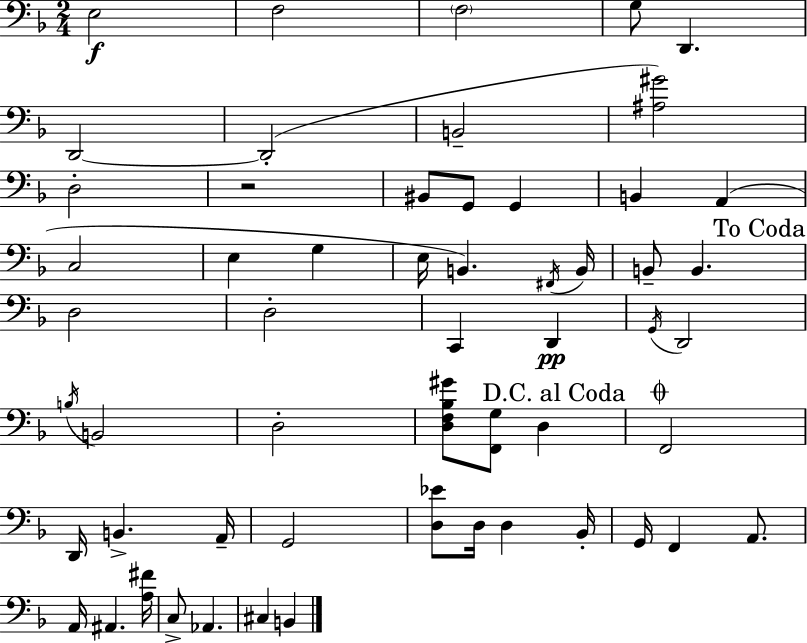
X:1
T:
M:2/4
L:1/8
K:F clef=bass
!f!E,4 | F,4 | F,4 | G, D,,3 |
D,,4- | (.D,,4 | !tenuto!=B,,4 | [^A,^G]4) |
.D,4 | z4 | ^B,, G,, G,,2 | =B,,2 (A,,2 |
C,4 | E,2 G,2 | E,/2 =B,,3) {/^F,,/2} =B,,/2 | !tenuto!=B,, =B,,3 "^To Coda"|
D,4 | .D,4 | C,,2 !pp!D,,2 | {/G,,/2} D,,4 |
{/=B,/2} =B,,4 | .D,4 | [D,F,B,^G] [F,,=G,] D,2 "^D.C. al Coda"| !coda!F,,4 |
D,,/2 !accent!=B,,3 !tenuto!A,,/2 | G,,4 | [D,_E] D,/2 D,2 .B,,/2 | G,,/2 F,,2 A,,3/2 |
A,,/2 ^A,,3 [=A,^F]/2 | !accent!C, _A,,3 | ^C,2 =B,,2 |]